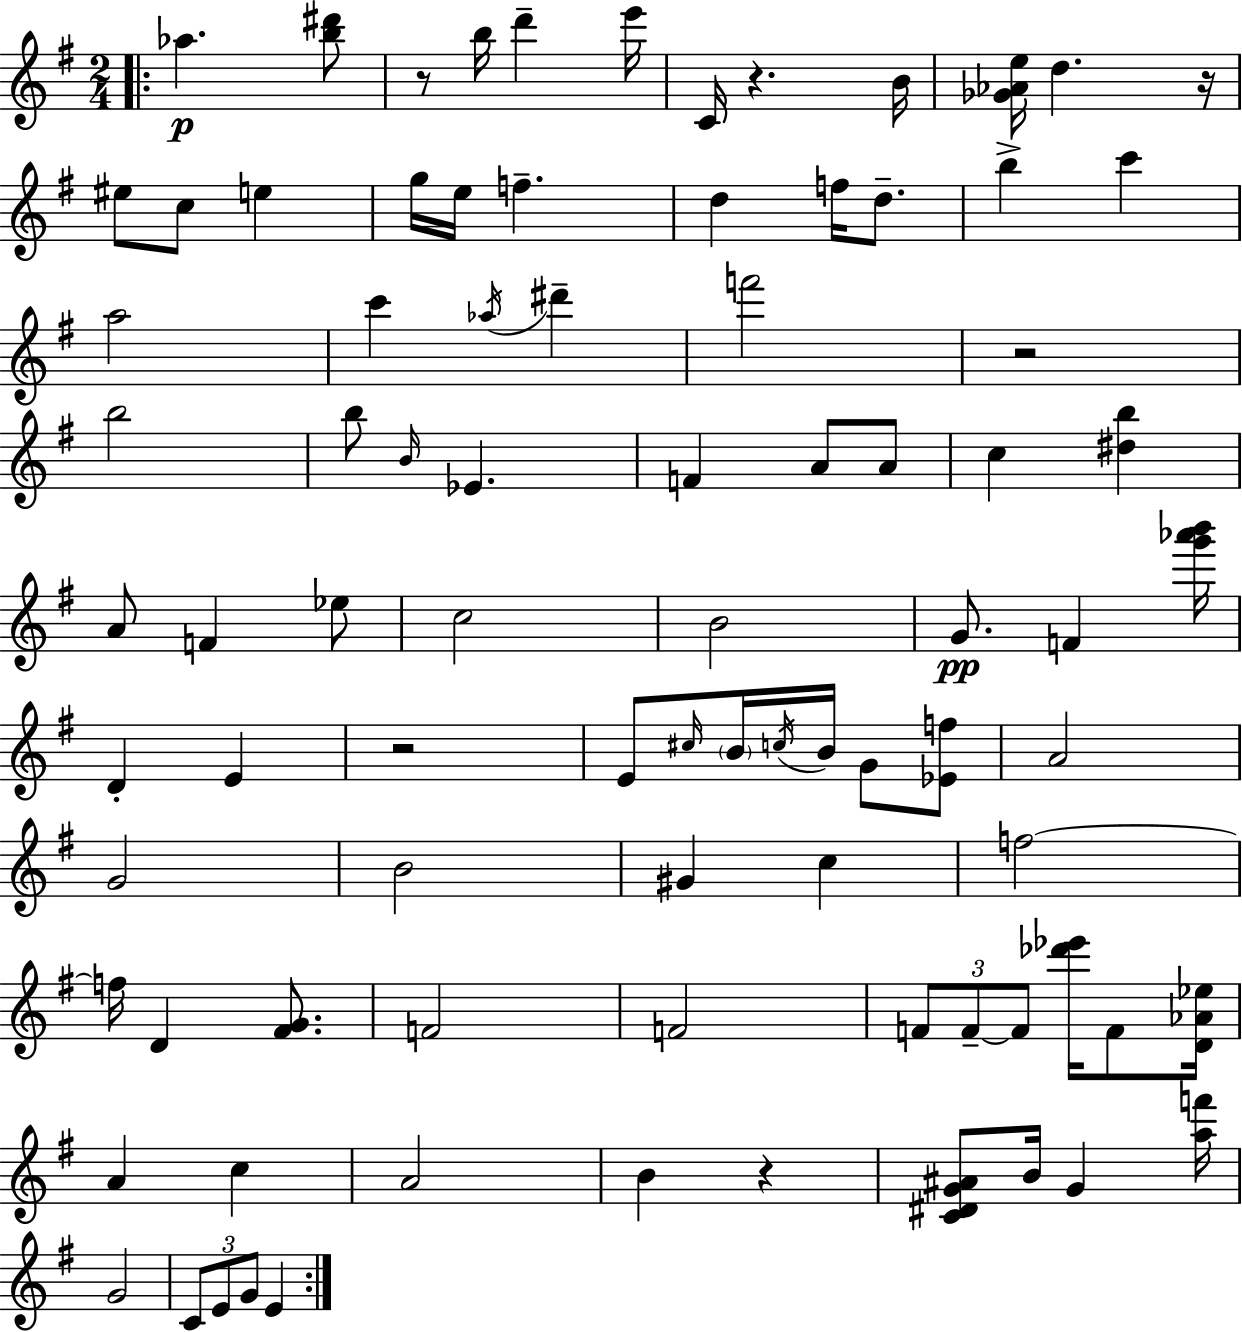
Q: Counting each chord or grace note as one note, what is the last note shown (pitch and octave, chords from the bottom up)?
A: E4